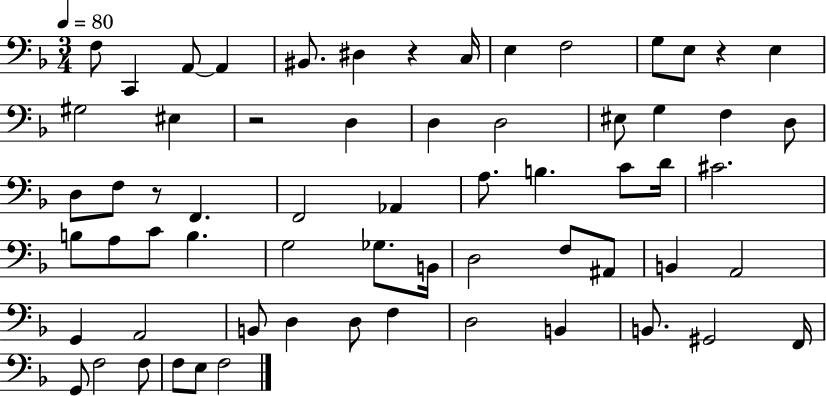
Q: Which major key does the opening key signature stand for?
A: F major